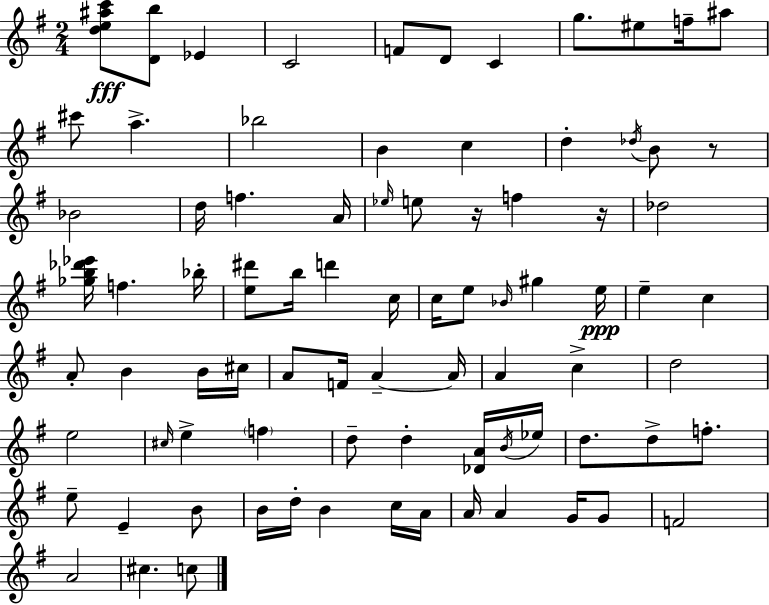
{
  \clef treble
  \numericTimeSignature
  \time 2/4
  \key e \minor
  <d'' e'' ais'' c'''>8\fff <d' b''>8 ees'4 | c'2 | f'8 d'8 c'4 | g''8. eis''8 f''16-- ais''8 | \break cis'''8 a''4.-> | bes''2 | b'4 c''4 | d''4-. \acciaccatura { des''16 } b'8 r8 | \break bes'2 | d''16 f''4. a'16 | \grace { ees''16 } e''8 r16 f''4 r16 | des''2 | \break <ges'' b'' des''' ees'''>16 f''4. bes''16-. | <e'' dis'''>8 b''16 d'''4 c''16 | c''16 e''8 \grace { bes'16 } gis''4 e''16\ppp | e''4-- c''4 | \break a'8-. b'4 b'16 cis''16 | a'8 f'16 a'4--~ a'16 | a'4 c''4-> | d''2 | \break e''2 | \grace { cis''16 } e''4-> \parenthesize f''4 | d''8-- d''4-. <des' a'>16 \acciaccatura { b'16 } ees''16 | d''8. d''8-> f''8.-. | \break e''8-- e'4-- b'8 | b'16 d''16-. b'4 c''16 a'16 | a'16 a'4 g'16 g'8 | f'2 | \break a'2 | cis''4. c''8 | \bar "|."
}